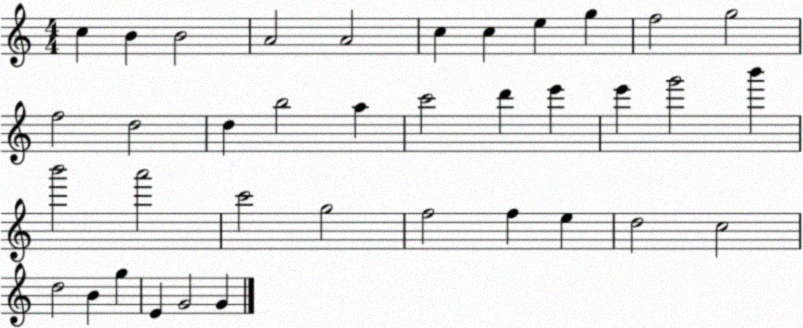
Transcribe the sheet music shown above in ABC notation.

X:1
T:
M:4/4
L:1/8
K:C
c2 B2 B4 | A4 A4 | c2 c2 e2 g2 | f4 g4 |
f4 d4 | d2 b4 a2 | c'4 d'2 e'2 | e'2 g'4 b'2 |
b'4 a'4 | c'4 g4 | f4 f2 e2 | d4 c4 |
d4 B2 g2 | E2 G4 G2 |]